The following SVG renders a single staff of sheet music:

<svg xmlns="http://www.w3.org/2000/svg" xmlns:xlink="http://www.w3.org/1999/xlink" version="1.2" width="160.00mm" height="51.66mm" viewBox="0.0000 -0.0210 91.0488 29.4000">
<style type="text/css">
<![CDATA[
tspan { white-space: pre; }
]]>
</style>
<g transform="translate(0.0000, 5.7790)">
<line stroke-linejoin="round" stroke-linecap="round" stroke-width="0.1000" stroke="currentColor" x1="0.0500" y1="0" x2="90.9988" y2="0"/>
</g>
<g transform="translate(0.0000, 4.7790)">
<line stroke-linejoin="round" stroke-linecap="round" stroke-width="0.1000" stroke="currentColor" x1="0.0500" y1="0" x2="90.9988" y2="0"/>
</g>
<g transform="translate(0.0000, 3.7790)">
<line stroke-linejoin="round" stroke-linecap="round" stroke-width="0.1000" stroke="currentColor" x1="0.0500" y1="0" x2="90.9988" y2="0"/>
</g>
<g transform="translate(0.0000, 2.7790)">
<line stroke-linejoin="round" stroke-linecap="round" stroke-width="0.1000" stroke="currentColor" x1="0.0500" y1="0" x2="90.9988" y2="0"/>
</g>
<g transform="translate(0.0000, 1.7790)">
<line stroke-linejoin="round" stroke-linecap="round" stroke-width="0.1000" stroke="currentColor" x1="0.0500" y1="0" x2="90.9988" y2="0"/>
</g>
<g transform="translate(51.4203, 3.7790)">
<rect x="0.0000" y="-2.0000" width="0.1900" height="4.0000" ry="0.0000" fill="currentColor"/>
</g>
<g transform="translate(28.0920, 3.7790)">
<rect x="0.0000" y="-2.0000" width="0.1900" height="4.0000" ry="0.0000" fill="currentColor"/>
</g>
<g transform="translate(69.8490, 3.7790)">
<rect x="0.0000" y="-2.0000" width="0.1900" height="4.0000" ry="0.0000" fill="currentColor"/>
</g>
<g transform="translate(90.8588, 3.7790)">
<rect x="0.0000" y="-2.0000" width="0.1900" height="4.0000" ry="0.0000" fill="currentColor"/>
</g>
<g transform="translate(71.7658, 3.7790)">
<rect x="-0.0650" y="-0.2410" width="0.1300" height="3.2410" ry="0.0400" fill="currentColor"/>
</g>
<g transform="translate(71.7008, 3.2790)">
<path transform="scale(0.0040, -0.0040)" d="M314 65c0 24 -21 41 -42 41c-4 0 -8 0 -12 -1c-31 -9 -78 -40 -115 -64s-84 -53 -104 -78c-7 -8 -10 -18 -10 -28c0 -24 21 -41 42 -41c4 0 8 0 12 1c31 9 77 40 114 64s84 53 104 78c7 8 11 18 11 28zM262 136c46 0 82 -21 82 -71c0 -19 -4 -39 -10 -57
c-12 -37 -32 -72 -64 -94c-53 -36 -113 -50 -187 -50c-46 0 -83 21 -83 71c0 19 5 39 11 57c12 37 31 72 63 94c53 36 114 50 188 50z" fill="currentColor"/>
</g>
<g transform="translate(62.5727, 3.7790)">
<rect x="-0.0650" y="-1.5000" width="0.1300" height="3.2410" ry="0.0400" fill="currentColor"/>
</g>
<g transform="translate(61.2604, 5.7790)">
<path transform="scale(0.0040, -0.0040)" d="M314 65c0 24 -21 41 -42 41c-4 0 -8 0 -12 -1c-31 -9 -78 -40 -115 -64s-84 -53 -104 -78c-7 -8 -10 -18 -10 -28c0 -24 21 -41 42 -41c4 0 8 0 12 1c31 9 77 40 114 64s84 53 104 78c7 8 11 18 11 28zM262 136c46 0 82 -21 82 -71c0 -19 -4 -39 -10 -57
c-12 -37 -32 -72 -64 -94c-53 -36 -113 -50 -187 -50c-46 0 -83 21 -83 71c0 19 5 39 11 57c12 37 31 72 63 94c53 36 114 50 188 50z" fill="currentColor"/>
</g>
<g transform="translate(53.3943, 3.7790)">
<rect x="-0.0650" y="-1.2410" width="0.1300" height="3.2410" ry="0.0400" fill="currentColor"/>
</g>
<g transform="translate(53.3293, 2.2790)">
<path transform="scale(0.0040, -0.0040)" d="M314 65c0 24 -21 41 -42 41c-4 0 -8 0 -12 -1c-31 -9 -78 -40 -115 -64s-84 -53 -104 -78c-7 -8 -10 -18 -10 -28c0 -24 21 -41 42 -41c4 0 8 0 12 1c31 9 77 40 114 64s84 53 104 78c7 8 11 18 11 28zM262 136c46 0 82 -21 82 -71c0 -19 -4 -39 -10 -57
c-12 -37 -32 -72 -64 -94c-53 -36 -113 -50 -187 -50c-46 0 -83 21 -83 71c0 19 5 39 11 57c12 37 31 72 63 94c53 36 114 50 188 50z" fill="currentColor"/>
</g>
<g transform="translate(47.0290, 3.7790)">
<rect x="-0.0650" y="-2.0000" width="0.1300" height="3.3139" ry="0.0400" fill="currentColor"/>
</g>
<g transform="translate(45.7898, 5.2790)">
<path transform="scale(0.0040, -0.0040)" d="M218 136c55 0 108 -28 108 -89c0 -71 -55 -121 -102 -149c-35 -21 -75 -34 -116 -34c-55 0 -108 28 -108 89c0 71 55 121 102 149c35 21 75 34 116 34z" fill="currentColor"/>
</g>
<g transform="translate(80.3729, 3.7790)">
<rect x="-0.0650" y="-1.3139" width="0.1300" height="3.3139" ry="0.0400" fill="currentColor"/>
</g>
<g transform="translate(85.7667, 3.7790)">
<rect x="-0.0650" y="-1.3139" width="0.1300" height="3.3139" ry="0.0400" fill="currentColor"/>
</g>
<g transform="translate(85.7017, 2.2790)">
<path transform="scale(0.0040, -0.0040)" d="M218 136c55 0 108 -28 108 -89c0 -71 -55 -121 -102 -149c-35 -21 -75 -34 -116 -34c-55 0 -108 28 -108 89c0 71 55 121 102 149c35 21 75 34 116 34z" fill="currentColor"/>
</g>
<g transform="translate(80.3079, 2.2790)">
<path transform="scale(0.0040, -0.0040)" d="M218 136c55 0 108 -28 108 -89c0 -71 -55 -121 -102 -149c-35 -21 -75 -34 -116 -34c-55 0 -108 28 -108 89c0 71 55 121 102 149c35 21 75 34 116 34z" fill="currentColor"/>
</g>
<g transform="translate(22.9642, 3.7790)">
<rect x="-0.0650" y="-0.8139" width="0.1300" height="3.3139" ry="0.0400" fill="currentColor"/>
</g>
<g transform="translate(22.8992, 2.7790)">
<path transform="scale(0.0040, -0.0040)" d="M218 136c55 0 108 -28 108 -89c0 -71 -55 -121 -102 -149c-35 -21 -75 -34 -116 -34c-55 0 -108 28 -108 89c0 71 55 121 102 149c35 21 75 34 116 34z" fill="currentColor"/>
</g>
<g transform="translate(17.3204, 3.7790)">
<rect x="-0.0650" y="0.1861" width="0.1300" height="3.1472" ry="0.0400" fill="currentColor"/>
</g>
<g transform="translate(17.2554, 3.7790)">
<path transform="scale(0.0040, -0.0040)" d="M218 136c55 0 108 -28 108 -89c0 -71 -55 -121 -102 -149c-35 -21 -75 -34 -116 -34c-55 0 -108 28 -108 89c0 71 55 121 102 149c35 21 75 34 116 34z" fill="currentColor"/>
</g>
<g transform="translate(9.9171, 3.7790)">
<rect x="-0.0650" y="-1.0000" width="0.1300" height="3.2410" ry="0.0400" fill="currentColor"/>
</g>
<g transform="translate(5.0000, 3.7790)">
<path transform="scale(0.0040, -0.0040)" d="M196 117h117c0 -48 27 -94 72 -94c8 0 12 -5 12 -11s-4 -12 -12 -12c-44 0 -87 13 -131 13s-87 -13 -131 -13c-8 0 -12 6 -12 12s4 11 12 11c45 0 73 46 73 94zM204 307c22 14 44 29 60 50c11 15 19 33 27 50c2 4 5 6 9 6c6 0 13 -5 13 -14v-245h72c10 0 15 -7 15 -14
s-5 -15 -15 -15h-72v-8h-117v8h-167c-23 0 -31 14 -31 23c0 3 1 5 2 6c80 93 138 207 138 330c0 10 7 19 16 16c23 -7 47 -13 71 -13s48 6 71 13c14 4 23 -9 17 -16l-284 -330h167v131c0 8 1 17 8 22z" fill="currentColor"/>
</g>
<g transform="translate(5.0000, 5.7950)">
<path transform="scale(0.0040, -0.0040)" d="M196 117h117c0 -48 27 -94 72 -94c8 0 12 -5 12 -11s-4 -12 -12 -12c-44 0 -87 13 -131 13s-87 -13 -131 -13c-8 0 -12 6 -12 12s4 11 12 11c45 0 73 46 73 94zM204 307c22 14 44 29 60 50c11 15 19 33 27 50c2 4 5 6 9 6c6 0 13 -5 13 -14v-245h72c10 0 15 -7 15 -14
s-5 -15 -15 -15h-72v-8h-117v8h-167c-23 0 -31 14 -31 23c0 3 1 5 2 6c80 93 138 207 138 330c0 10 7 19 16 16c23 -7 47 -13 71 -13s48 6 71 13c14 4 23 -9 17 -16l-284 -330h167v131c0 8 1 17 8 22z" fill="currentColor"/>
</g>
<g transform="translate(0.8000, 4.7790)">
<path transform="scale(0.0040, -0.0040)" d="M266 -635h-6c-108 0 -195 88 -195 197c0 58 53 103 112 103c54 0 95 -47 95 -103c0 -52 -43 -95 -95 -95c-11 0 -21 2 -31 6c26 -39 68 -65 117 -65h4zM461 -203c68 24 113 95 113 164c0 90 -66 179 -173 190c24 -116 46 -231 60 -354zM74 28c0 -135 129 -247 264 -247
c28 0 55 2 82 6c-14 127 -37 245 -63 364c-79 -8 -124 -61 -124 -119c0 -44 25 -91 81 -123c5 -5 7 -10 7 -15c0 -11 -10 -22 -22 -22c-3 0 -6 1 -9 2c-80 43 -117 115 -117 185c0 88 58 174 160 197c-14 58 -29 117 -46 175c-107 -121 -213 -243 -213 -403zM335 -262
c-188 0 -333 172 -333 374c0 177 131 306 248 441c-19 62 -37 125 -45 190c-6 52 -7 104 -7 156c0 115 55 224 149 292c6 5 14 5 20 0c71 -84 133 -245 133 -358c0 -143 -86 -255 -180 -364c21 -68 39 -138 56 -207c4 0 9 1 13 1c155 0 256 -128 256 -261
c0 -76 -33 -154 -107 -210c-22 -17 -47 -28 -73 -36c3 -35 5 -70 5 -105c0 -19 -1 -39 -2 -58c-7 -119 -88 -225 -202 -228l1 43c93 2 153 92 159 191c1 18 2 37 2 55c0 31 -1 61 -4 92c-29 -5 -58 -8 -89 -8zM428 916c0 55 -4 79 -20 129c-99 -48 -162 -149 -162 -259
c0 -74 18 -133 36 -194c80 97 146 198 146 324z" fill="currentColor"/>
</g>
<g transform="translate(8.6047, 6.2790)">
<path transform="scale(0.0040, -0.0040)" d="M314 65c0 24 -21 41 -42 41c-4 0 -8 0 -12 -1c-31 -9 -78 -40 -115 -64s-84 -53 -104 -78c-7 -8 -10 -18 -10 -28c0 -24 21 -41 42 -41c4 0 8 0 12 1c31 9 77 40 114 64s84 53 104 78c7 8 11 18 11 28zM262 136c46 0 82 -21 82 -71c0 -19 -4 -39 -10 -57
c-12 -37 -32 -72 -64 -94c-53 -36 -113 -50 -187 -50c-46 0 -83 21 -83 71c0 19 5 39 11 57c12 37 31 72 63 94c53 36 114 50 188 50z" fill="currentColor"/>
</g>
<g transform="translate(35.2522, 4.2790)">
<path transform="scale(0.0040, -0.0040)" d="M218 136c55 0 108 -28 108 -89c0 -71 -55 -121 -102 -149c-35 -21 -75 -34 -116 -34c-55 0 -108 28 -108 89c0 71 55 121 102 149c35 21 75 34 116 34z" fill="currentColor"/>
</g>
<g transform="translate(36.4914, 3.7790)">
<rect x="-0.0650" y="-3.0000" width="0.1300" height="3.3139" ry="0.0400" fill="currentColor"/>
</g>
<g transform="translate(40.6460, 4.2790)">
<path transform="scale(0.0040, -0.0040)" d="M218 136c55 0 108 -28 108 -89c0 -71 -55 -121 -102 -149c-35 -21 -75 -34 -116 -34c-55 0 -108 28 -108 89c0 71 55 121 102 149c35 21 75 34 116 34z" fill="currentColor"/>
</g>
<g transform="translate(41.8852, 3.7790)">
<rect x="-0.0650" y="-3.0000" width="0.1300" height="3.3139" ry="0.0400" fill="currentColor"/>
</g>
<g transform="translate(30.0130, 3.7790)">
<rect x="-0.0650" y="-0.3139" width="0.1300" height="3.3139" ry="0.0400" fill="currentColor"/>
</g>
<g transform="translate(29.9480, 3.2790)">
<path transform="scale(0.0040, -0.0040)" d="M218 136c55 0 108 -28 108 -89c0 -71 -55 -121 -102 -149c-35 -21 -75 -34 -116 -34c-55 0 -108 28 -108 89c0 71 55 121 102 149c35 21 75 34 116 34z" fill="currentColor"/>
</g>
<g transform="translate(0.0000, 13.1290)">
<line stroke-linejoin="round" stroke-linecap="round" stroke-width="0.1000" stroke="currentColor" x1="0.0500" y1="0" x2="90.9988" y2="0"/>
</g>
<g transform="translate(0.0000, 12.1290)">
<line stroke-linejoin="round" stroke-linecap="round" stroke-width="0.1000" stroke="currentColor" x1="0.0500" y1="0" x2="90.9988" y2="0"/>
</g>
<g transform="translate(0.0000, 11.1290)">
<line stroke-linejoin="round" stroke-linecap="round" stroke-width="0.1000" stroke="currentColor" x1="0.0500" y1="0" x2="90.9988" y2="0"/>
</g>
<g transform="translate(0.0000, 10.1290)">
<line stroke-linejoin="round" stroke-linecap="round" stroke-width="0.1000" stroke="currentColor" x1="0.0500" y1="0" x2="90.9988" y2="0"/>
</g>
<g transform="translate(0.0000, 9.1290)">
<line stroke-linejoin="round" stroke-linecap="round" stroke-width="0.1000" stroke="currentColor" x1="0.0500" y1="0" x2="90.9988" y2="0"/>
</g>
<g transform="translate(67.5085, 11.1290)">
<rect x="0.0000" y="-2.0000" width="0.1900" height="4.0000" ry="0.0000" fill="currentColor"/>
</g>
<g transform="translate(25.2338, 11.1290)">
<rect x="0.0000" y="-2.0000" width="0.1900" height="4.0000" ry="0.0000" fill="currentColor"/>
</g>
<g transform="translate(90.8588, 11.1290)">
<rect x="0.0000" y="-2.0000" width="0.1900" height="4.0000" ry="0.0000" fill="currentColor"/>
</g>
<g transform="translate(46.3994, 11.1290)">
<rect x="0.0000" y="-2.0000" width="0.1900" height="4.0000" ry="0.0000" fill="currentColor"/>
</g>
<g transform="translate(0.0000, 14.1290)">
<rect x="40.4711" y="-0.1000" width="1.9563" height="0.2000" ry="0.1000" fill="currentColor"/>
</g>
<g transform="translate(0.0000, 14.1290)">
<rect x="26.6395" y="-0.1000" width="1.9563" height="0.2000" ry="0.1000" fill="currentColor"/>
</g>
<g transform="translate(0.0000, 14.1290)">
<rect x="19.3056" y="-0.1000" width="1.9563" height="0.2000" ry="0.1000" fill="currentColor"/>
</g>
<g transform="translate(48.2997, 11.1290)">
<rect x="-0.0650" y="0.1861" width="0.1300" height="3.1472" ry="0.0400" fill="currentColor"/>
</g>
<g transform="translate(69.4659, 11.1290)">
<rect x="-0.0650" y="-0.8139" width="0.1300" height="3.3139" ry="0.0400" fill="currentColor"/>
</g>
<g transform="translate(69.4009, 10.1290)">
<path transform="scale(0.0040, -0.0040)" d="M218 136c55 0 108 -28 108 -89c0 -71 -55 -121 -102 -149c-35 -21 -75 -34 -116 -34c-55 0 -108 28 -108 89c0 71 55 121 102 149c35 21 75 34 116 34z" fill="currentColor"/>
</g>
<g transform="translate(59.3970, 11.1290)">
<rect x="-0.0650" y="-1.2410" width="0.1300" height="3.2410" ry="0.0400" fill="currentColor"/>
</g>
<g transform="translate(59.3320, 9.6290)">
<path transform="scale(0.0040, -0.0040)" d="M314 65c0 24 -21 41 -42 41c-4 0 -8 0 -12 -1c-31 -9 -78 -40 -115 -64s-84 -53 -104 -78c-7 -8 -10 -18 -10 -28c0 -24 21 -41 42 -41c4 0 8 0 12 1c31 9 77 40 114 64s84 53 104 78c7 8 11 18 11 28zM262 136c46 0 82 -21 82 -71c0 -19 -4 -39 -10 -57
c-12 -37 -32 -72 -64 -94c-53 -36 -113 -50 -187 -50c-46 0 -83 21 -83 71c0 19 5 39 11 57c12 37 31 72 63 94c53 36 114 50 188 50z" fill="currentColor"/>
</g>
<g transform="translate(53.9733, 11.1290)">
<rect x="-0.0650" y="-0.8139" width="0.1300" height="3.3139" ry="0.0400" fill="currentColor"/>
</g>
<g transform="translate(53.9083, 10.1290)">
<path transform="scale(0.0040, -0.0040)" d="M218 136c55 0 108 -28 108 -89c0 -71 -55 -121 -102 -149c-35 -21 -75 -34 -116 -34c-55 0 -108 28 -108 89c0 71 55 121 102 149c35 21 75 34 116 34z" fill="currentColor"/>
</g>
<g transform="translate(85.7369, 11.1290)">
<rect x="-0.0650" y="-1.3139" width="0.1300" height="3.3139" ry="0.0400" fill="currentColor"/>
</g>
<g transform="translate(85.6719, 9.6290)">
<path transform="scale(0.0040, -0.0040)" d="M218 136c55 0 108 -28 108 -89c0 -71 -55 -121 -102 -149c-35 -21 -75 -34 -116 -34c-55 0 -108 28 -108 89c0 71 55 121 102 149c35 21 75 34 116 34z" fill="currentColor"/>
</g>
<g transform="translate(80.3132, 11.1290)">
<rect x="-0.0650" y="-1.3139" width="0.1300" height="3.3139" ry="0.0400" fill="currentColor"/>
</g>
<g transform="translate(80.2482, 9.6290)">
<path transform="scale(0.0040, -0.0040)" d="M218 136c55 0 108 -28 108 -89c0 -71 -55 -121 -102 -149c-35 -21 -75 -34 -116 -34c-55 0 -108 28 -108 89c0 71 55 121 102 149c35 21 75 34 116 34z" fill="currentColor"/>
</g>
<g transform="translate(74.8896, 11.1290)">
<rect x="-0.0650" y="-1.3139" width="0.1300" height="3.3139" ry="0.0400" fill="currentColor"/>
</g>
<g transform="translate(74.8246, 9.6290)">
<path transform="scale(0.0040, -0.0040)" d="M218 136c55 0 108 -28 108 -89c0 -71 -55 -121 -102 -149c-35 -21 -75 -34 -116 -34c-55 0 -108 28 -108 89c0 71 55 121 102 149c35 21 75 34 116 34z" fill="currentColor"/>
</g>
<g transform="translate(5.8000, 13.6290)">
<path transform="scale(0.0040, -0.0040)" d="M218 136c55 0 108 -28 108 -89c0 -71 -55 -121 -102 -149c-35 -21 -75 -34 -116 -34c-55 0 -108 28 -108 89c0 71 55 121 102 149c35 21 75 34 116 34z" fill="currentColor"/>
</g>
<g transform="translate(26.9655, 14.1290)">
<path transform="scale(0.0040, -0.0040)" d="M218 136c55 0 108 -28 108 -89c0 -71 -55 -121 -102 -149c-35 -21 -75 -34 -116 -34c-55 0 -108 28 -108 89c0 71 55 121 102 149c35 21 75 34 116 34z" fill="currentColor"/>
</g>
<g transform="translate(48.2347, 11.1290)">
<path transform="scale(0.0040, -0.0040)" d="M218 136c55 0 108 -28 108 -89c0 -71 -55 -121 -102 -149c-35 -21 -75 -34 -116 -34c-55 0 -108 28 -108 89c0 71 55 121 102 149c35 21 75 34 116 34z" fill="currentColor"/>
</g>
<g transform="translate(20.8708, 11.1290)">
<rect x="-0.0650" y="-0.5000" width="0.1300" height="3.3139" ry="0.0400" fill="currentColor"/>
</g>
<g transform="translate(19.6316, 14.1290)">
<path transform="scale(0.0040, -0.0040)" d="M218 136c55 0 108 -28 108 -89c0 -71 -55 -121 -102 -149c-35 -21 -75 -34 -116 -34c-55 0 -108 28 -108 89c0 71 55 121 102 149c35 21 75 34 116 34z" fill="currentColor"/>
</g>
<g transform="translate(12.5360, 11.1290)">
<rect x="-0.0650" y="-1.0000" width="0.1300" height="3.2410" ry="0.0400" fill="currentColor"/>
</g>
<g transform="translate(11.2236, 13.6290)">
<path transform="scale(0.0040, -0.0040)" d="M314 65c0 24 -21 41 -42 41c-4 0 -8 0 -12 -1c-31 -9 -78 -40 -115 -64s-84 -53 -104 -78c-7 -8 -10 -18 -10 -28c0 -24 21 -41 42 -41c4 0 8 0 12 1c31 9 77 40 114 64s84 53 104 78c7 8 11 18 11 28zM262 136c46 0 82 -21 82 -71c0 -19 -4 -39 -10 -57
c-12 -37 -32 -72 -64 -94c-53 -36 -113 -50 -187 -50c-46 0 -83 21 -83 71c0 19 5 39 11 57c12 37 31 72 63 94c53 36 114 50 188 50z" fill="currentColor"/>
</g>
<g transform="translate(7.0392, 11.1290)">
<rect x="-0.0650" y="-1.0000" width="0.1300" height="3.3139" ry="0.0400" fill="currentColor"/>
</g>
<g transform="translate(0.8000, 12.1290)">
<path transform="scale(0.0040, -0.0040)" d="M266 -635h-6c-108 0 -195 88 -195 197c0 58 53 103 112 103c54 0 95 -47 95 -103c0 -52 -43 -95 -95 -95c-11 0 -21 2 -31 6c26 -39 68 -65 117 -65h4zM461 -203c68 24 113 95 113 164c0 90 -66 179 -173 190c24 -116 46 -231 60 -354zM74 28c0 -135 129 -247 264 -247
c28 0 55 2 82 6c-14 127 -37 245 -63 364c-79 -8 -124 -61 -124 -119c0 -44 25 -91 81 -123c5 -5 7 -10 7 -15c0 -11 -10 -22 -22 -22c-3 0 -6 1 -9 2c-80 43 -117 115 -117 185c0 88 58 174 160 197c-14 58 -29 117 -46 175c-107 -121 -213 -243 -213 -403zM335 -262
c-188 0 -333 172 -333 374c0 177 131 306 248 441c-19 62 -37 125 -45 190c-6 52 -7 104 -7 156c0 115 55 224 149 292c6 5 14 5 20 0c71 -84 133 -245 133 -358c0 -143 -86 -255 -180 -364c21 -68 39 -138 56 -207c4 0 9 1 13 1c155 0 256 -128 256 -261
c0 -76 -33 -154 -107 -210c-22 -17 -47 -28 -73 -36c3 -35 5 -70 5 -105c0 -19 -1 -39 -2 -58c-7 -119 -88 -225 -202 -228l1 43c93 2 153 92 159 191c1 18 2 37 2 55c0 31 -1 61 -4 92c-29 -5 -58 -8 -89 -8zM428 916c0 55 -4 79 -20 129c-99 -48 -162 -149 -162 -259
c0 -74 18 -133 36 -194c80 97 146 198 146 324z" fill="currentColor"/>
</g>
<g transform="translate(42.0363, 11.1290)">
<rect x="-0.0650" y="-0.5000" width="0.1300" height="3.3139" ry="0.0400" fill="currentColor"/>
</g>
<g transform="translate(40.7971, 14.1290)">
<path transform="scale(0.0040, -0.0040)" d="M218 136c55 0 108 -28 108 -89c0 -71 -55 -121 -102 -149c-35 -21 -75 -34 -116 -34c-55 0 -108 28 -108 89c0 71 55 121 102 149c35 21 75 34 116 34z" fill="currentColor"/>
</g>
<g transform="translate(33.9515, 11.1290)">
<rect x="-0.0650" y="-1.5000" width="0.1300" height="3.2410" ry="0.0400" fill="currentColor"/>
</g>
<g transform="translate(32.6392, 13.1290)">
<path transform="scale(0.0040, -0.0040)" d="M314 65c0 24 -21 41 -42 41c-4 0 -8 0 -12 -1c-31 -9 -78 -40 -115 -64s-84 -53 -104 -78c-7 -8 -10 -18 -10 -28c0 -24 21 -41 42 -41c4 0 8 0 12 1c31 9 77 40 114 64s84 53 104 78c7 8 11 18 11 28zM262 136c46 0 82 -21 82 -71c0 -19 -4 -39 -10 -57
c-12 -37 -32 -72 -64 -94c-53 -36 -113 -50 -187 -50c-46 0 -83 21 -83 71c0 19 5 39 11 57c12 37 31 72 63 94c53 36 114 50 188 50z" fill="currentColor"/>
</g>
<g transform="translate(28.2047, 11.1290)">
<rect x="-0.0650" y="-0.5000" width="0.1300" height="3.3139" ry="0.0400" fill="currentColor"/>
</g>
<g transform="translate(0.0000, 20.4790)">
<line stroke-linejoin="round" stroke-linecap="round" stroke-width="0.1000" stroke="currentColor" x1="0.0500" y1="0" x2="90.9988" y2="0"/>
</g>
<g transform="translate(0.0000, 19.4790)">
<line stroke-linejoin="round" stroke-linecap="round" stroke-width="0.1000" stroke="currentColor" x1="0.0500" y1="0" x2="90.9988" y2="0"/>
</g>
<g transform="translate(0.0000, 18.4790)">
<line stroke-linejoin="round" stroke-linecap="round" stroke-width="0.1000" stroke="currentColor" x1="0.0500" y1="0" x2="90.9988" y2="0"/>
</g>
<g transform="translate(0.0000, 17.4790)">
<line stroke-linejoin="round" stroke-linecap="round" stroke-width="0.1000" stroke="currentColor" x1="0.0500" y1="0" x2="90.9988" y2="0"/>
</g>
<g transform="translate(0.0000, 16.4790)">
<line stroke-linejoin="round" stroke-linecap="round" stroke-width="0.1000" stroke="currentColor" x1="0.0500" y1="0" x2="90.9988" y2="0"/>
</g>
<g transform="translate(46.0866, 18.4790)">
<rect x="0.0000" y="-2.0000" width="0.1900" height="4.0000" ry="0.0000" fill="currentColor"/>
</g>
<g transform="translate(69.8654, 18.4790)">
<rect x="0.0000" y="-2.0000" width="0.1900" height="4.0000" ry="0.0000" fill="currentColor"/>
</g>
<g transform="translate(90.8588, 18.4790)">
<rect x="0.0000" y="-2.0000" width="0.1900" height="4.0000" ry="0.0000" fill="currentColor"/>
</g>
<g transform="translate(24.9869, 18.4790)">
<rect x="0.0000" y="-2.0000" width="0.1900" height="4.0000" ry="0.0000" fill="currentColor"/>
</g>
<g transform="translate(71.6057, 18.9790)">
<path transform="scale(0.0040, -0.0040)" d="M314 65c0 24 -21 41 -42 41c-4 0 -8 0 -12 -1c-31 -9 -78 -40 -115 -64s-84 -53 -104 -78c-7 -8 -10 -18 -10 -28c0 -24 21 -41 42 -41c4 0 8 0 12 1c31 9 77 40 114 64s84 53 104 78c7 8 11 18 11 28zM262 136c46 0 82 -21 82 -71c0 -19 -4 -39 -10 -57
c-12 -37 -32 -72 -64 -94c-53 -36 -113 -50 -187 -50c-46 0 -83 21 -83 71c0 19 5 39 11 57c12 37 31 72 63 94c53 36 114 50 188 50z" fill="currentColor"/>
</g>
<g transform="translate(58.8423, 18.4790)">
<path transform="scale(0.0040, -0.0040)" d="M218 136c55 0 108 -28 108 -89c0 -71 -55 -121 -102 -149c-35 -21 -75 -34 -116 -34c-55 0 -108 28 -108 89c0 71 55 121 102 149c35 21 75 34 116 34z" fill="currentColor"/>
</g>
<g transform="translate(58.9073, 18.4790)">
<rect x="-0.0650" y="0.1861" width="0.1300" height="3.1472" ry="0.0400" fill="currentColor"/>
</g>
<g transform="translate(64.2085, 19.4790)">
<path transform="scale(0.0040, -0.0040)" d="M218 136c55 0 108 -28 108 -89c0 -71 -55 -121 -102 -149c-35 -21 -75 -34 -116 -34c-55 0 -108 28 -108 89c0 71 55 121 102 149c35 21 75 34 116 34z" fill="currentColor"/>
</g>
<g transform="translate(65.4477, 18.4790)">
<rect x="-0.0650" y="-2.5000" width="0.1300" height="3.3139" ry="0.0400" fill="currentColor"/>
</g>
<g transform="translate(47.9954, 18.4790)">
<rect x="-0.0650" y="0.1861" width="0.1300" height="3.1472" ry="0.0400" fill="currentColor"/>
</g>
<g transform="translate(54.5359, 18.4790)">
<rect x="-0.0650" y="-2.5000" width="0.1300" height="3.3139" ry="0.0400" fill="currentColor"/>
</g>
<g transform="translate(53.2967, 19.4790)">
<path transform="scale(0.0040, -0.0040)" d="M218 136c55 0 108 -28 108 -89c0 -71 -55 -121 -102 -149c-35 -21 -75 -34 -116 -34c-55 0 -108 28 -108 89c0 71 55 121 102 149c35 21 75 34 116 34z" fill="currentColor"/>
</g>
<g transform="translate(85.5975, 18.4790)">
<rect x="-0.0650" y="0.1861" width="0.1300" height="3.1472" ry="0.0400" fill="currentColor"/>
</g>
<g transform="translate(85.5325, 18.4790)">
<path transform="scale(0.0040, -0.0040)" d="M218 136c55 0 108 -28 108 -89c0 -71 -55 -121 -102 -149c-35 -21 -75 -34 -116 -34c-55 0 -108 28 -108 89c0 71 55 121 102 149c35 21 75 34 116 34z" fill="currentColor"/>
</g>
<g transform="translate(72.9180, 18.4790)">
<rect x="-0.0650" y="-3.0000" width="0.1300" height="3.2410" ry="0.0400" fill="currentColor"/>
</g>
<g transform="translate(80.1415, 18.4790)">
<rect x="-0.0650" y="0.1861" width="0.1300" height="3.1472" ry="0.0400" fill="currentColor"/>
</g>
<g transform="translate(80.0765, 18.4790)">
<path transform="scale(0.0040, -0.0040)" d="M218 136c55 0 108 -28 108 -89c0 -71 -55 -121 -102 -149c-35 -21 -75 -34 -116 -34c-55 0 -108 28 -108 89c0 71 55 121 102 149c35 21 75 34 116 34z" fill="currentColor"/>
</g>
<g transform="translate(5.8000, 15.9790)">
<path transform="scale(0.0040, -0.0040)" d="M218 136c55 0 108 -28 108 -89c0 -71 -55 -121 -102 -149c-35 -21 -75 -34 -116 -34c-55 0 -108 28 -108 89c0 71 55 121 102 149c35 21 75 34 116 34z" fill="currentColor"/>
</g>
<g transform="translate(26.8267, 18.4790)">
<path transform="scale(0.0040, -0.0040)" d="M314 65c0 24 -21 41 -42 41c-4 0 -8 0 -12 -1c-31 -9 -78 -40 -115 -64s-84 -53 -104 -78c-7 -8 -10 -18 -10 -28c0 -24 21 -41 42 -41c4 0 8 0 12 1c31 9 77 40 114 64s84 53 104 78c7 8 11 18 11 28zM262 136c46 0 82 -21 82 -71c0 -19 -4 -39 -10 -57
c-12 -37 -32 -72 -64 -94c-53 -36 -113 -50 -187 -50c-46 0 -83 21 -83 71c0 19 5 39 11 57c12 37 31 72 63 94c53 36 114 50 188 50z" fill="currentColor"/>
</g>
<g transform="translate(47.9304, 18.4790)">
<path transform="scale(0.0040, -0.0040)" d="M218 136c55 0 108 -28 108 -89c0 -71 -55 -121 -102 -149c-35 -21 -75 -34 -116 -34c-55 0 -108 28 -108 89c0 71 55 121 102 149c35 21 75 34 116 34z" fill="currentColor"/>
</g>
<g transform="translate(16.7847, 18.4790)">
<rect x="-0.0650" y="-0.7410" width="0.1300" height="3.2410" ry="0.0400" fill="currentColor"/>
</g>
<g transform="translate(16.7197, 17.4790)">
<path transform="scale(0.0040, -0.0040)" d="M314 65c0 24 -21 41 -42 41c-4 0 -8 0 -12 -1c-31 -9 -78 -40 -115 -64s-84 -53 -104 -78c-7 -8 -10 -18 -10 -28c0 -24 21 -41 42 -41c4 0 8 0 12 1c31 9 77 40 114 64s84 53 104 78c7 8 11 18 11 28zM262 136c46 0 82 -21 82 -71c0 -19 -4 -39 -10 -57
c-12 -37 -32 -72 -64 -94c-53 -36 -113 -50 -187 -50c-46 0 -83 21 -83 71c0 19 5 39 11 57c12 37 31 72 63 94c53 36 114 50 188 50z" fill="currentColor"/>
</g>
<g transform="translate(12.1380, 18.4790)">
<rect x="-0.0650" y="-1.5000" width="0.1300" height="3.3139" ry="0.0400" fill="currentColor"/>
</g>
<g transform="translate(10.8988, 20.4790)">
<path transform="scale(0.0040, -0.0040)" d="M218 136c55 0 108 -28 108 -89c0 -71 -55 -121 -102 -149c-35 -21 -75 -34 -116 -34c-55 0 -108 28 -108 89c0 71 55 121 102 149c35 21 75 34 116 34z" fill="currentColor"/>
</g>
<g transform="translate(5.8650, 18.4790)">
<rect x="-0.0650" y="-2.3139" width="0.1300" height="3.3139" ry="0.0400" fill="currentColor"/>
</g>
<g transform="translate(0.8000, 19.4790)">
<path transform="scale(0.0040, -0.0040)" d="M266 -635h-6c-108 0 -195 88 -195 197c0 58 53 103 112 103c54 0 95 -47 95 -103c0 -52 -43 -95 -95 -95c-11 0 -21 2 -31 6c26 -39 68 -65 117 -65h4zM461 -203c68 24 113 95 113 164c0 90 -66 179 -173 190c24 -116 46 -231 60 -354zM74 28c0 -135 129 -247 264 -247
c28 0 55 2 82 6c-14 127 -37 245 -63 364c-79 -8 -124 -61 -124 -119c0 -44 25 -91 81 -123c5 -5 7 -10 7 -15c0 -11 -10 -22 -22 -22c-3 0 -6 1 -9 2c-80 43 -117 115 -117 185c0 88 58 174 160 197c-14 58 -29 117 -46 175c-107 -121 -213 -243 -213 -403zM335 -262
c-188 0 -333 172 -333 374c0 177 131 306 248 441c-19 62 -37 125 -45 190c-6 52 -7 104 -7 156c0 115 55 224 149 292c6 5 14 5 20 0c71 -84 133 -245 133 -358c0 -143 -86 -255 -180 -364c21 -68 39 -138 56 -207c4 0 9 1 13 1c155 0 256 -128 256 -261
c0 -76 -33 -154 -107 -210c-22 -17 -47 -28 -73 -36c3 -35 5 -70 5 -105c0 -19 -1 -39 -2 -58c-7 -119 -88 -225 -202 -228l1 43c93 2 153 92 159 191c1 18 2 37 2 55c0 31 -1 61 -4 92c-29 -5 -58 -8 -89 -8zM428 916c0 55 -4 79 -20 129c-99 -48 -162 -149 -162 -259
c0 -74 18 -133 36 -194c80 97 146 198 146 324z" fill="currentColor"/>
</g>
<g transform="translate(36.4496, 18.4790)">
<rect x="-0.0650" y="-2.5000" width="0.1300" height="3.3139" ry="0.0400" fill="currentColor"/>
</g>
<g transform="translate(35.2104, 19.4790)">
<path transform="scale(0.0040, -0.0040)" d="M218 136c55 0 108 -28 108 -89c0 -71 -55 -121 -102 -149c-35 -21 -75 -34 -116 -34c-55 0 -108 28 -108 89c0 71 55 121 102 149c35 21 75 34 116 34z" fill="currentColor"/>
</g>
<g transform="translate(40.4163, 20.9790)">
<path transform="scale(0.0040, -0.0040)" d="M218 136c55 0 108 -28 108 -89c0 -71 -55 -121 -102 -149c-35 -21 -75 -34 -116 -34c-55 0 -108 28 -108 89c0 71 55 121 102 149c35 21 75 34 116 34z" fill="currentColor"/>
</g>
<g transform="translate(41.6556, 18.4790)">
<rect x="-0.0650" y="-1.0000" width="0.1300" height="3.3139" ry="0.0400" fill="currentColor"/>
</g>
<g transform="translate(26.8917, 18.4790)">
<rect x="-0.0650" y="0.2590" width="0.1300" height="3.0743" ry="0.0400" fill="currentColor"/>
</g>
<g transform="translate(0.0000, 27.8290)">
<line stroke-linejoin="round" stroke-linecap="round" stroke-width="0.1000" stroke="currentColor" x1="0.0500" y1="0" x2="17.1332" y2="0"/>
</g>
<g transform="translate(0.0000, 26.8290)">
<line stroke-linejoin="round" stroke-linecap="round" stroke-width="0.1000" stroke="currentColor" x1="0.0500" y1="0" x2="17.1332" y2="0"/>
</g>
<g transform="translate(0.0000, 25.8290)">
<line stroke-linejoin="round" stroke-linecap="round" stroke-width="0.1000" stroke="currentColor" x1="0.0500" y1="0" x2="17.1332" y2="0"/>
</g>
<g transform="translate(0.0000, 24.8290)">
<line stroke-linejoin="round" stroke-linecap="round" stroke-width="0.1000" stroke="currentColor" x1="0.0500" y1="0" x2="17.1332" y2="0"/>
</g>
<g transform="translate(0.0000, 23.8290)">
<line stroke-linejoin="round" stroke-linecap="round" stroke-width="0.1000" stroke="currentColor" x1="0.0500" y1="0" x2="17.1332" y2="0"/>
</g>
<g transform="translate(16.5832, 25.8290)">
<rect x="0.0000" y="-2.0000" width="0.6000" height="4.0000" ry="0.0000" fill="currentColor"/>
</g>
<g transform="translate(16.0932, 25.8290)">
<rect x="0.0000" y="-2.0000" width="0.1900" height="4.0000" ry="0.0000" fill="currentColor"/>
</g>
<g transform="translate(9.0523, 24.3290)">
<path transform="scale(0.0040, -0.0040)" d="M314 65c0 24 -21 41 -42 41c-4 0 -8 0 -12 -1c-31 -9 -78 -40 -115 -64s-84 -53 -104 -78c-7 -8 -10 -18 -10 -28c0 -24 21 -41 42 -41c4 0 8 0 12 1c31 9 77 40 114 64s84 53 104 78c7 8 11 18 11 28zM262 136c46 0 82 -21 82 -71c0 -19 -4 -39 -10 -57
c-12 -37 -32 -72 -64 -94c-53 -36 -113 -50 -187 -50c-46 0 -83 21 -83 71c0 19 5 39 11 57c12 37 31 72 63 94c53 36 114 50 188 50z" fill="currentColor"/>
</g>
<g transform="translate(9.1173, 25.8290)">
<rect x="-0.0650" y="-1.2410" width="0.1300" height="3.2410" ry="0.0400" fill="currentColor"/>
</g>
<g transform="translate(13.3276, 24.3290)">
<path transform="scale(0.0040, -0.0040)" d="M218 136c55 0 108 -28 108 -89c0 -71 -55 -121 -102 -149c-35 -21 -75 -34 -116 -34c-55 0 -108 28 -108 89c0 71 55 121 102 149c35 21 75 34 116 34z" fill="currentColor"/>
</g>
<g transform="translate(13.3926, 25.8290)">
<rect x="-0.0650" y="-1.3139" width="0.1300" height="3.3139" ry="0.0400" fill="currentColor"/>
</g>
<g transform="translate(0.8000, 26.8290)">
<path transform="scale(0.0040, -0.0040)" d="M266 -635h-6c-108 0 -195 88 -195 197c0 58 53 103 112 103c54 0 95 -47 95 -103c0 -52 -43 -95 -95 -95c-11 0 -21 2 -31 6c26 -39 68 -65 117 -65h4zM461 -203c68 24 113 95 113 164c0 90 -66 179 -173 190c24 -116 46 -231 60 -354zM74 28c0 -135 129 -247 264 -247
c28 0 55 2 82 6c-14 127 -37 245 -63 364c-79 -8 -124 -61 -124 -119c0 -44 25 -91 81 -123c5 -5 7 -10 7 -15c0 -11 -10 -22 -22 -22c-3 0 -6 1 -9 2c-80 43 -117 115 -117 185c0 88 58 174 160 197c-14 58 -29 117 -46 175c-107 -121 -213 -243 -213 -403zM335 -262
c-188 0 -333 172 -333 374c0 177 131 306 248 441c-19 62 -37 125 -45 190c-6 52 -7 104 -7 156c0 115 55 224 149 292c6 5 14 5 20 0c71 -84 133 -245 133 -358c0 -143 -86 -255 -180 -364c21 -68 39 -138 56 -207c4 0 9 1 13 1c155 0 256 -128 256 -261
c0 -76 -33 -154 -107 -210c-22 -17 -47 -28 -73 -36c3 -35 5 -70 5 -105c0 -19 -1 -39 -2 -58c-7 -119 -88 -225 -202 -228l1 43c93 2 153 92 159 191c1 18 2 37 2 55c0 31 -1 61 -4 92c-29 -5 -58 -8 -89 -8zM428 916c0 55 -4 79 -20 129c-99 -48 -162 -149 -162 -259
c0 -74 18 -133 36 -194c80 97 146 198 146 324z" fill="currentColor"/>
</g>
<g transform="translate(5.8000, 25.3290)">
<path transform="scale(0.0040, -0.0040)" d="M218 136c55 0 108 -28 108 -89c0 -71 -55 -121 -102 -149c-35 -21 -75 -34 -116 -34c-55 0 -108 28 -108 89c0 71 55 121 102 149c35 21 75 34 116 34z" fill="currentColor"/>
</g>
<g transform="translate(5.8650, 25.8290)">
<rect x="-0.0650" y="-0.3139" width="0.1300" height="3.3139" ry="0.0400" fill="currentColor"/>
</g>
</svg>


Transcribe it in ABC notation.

X:1
T:
M:4/4
L:1/8
K:C
D4 B2 d2 | c2 A2 A2 F2 | e4 E4 | c4 e2 e2 |
D2 D4 C2 | C2 E4 C2 | B2 d2 e4 | d2 e2 e2 e2 |
g2 E2 d4 | B4 G2 D2 | B2 G2 B2 G2 | A4 B2 B2 |
c2 e4 e2 |]